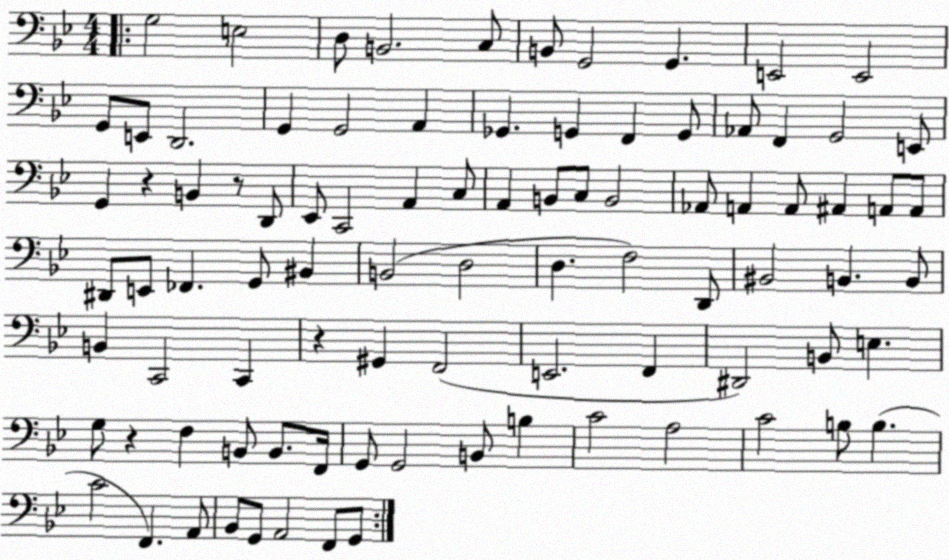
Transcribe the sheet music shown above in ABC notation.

X:1
T:
M:4/4
L:1/8
K:Bb clef=bass
|: G,4 =E,4 | D, =B,,6 C, | =B,, G,,4 G,,3 | =E,,4 =E,,4 |
G,, =E,, D,,6 | G,,2 G,,4 A,,2 | _G,,3 =G,,2 F,,2 =G,, | _A,, F,,2 G,,4 =E,, |
G,,2 z2 =B,,2 z D,, | E,, C,,4 A,,2 C, | A,,2 =B,, C, =B,,4 | _A,, =A,,2 =A,, ^A,,2 =A,, =A,, |
^D,, =E,, _F,,3 G,, ^B,,2 | (=B,,4 D,4 | D,3 F,4) D,, | ^B,,4 =B,,3 =B,, |
=B,,2 C,,4 C,,2 | z2 ^G,,2 (F,,4 | =E,,6 F,,2 | ^D,,4) =B,, =E,3 |
G, z2 F,2 =B,, =B,,3/2 F,,/2 | G,, G,,4 =B,, =B,2 | C4 A,4 | C4 =B, (=B,3 |
C4 F,,3) A,, | B,, G,, A,,4 F,, G,, :|